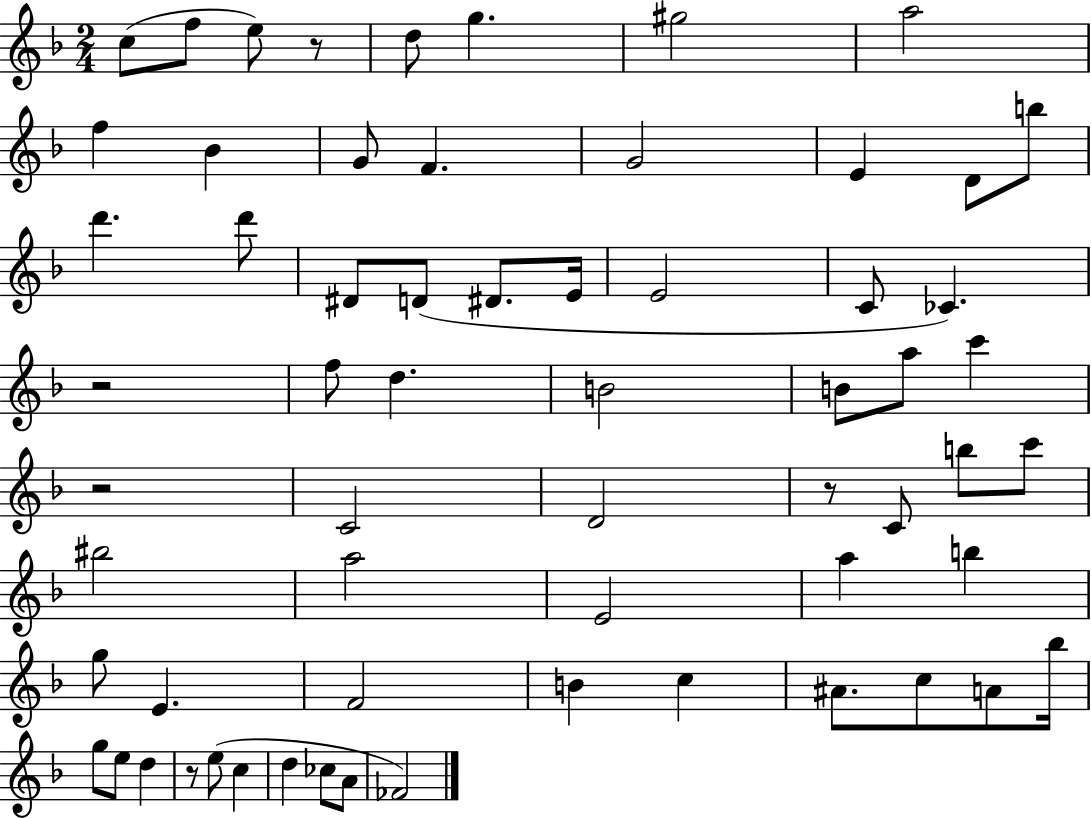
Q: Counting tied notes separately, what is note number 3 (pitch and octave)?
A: E5